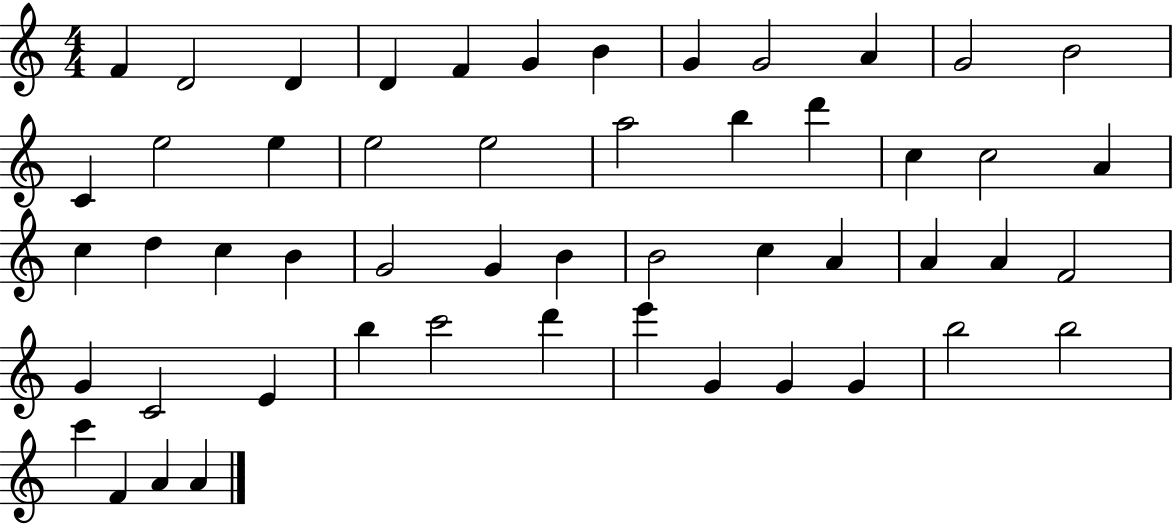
X:1
T:
M:4/4
L:1/8
K:C
F2 D4 D2 | D2 F2 G2 B2 | G2 G4 A2 | G4 B4 |
C2 e4 e2 | e4 e4 | a4 b2 d'2 | c2 c4 A2 |
c2 d2 c2 B2 | G4 G2 B2 | B4 c2 A2 | A2 A2 F4 |
G2 C4 E2 | b2 c'4 d'2 | e'2 G2 G2 G2 | b4 b4 |
c'2 F2 A2 A2 |]